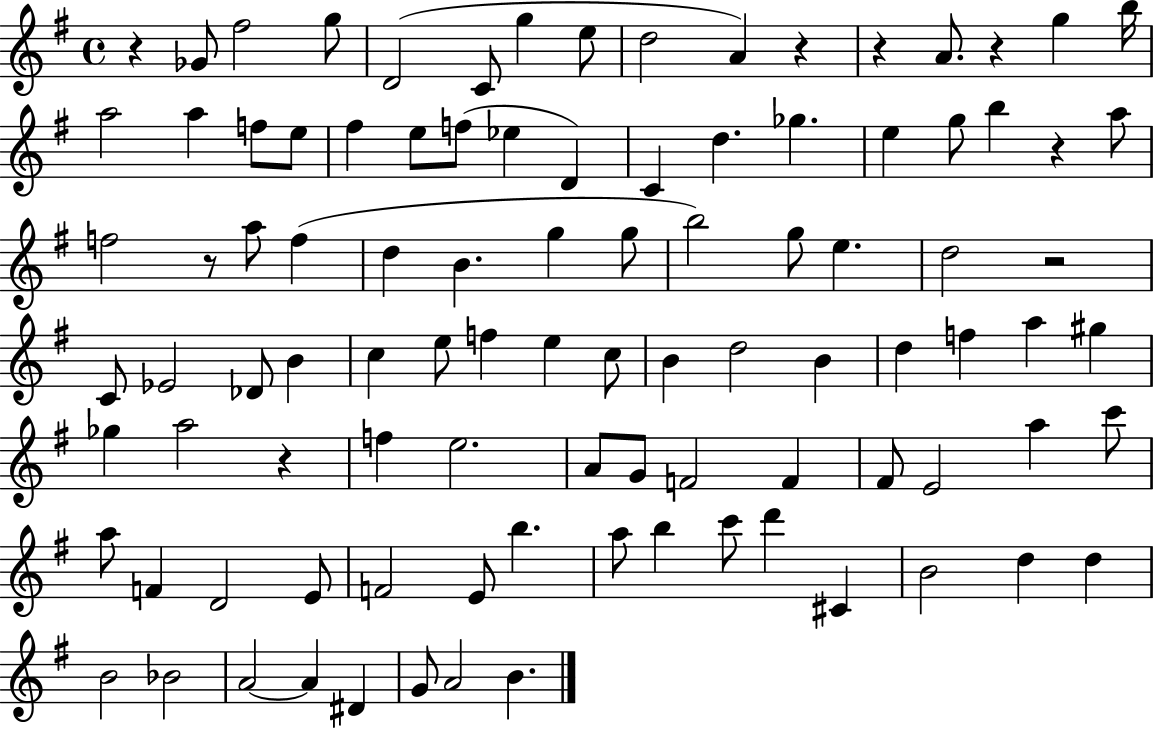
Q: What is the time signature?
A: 4/4